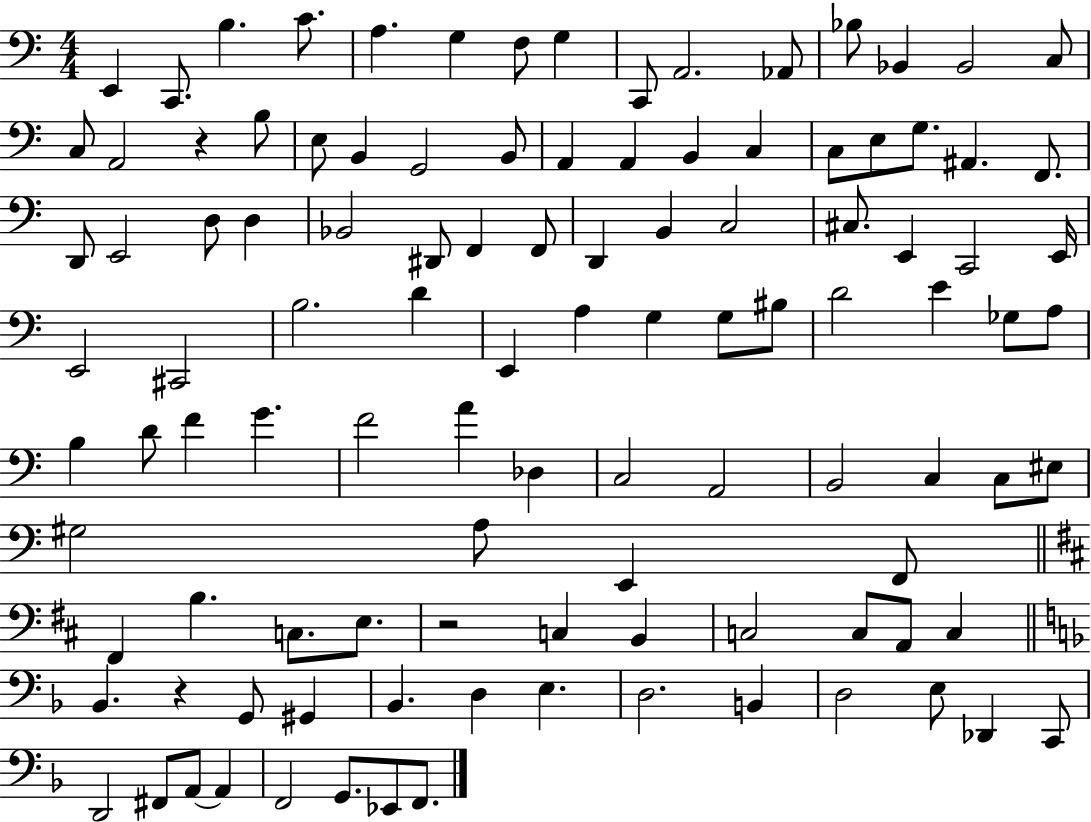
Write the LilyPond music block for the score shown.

{
  \clef bass
  \numericTimeSignature
  \time 4/4
  \key c \major
  e,4 c,8. b4. c'8. | a4. g4 f8 g4 | c,8 a,2. aes,8 | bes8 bes,4 bes,2 c8 | \break c8 a,2 r4 b8 | e8 b,4 g,2 b,8 | a,4 a,4 b,4 c4 | c8 e8 g8. ais,4. f,8. | \break d,8 e,2 d8 d4 | bes,2 dis,8 f,4 f,8 | d,4 b,4 c2 | cis8. e,4 c,2 e,16 | \break e,2 cis,2 | b2. d'4 | e,4 a4 g4 g8 bis8 | d'2 e'4 ges8 a8 | \break b4 d'8 f'4 g'4. | f'2 a'4 des4 | c2 a,2 | b,2 c4 c8 eis8 | \break gis2 a8 e,4 f,8 | \bar "||" \break \key d \major fis,4 b4. c8. e8. | r2 c4 b,4 | c2 c8 a,8 c4 | \bar "||" \break \key d \minor bes,4. r4 g,8 gis,4 | bes,4. d4 e4. | d2. b,4 | d2 e8 des,4 c,8 | \break d,2 fis,8 a,8~ a,4 | f,2 g,8. ees,8 f,8. | \bar "|."
}